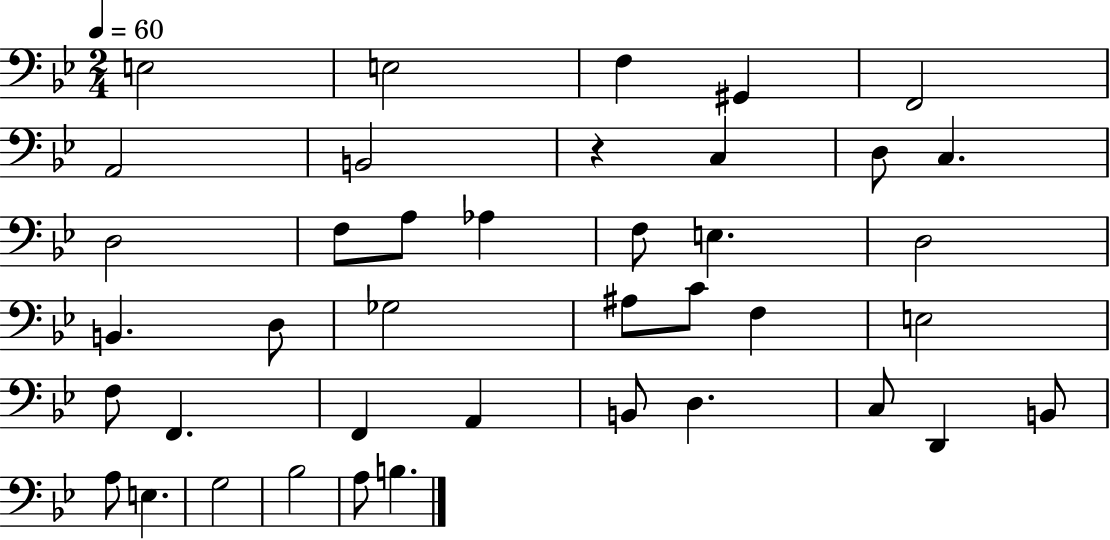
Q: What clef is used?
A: bass